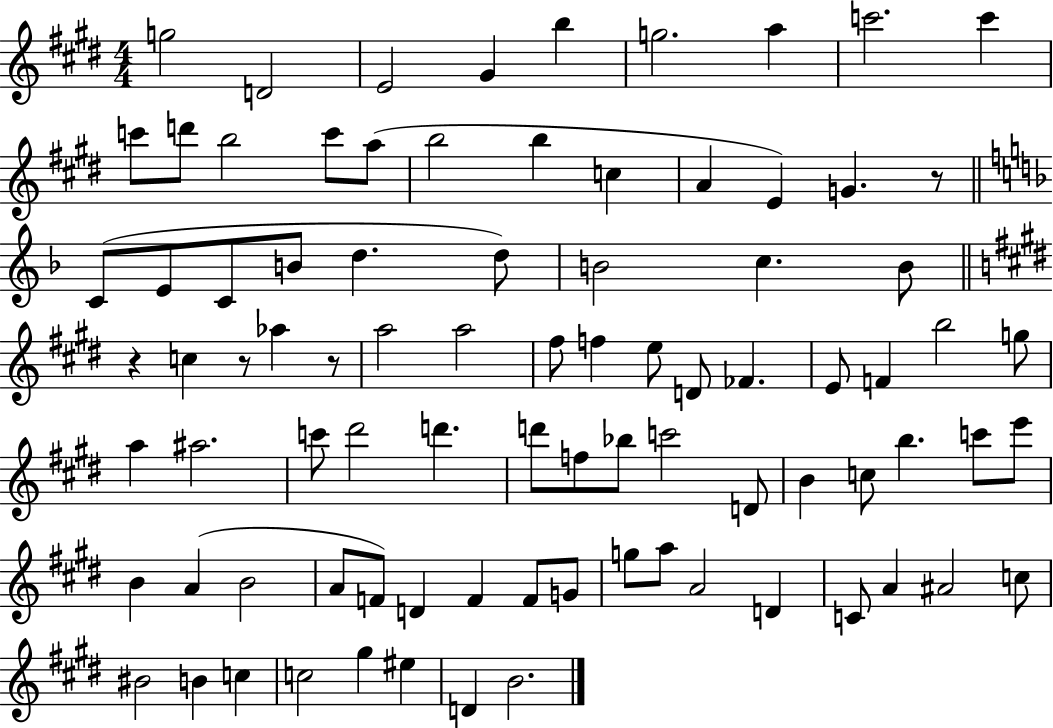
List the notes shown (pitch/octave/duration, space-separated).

G5/h D4/h E4/h G#4/q B5/q G5/h. A5/q C6/h. C6/q C6/e D6/e B5/h C6/e A5/e B5/h B5/q C5/q A4/q E4/q G4/q. R/e C4/e E4/e C4/e B4/e D5/q. D5/e B4/h C5/q. B4/e R/q C5/q R/e Ab5/q R/e A5/h A5/h F#5/e F5/q E5/e D4/e Fb4/q. E4/e F4/q B5/h G5/e A5/q A#5/h. C6/e D#6/h D6/q. D6/e F5/e Bb5/e C6/h D4/e B4/q C5/e B5/q. C6/e E6/e B4/q A4/q B4/h A4/e F4/e D4/q F4/q F4/e G4/e G5/e A5/e A4/h D4/q C4/e A4/q A#4/h C5/e B#4/h B4/q C5/q C5/h G#5/q E#5/q D4/q B4/h.